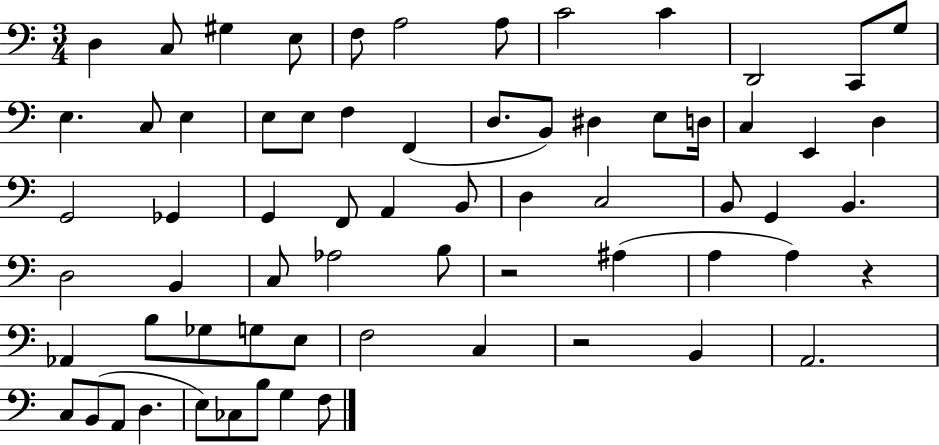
D3/q C3/e G#3/q E3/e F3/e A3/h A3/e C4/h C4/q D2/h C2/e G3/e E3/q. C3/e E3/q E3/e E3/e F3/q F2/q D3/e. B2/e D#3/q E3/e D3/s C3/q E2/q D3/q G2/h Gb2/q G2/q F2/e A2/q B2/e D3/q C3/h B2/e G2/q B2/q. D3/h B2/q C3/e Ab3/h B3/e R/h A#3/q A3/q A3/q R/q Ab2/q B3/e Gb3/e G3/e E3/e F3/h C3/q R/h B2/q A2/h. C3/e B2/e A2/e D3/q. E3/e Cb3/e B3/e G3/q F3/e